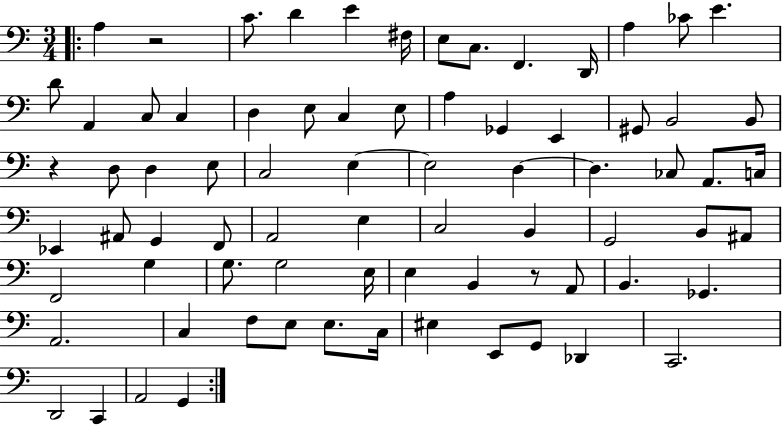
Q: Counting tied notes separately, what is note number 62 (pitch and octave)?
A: E3